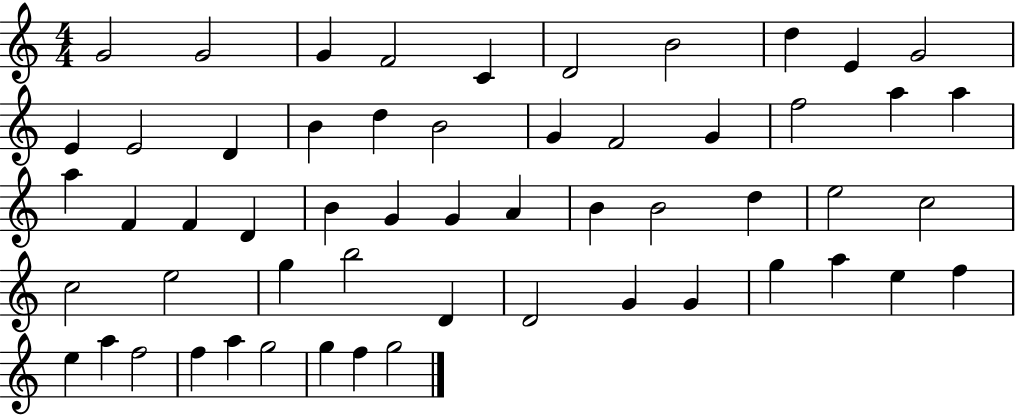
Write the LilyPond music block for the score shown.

{
  \clef treble
  \numericTimeSignature
  \time 4/4
  \key c \major
  g'2 g'2 | g'4 f'2 c'4 | d'2 b'2 | d''4 e'4 g'2 | \break e'4 e'2 d'4 | b'4 d''4 b'2 | g'4 f'2 g'4 | f''2 a''4 a''4 | \break a''4 f'4 f'4 d'4 | b'4 g'4 g'4 a'4 | b'4 b'2 d''4 | e''2 c''2 | \break c''2 e''2 | g''4 b''2 d'4 | d'2 g'4 g'4 | g''4 a''4 e''4 f''4 | \break e''4 a''4 f''2 | f''4 a''4 g''2 | g''4 f''4 g''2 | \bar "|."
}